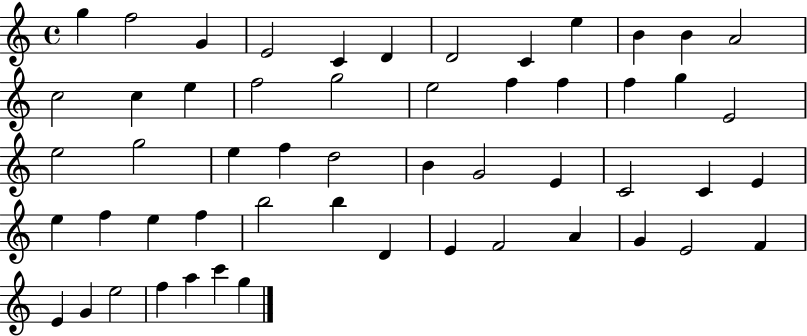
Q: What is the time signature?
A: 4/4